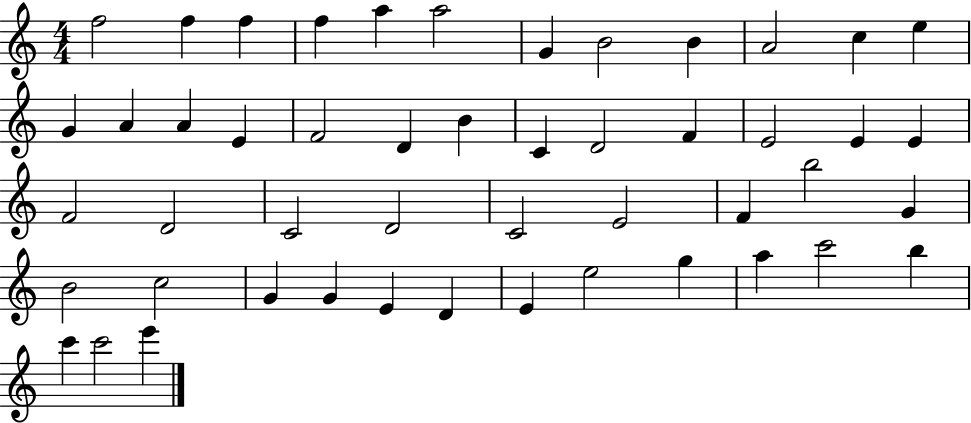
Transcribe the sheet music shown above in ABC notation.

X:1
T:
M:4/4
L:1/8
K:C
f4 f2 f2 | f2 a2 a4 | G2 B4 B2 | A4 c2 e2 |
G2 A2 A2 E2 | F4 D2 B2 | C2 D4 F2 | E4 E2 E2 |
F4 D4 | C4 D4 | C4 E4 | F2 b4 G2 |
B4 c4 | G2 G2 E2 D2 | E2 e4 g2 | a2 c'4 b2 |
c'2 c'4 e'2 |]